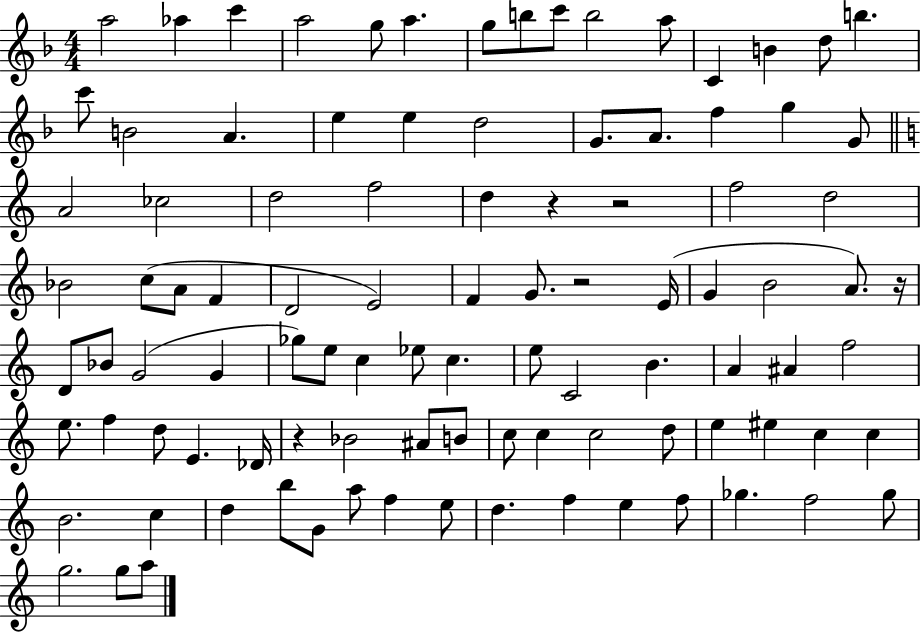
X:1
T:
M:4/4
L:1/8
K:F
a4 _a2 c'2 | a4 g a3 | g =b c' =b4 a | C2 =B2 d =b3 |
c' =B4 A3 | e2 e2 d4 | G3/2 A3/2 f2 g2 G ||
K:C
A4 _c4 | d4 f4 | d2 z2 z4 | f4 d4 |
_B4 (c A F2 | D4 E4) | F2 G3/2 z4 (E/2 | G2 B4 A3/2) z/2 |
D _B (G4 G2 | _g) e c2 _e c3 | e C4 B3 | A2 ^A2 f4 |
e3/2 f2 d E3 _D/2 | z2 _B4 ^A =B | c c2 c4 d | e2 ^e2 c2 c2 |
B6 c2 | d2 b G a f2 e | d3 f2 e2 f | _g3 f4 _g |
g6 g a |]